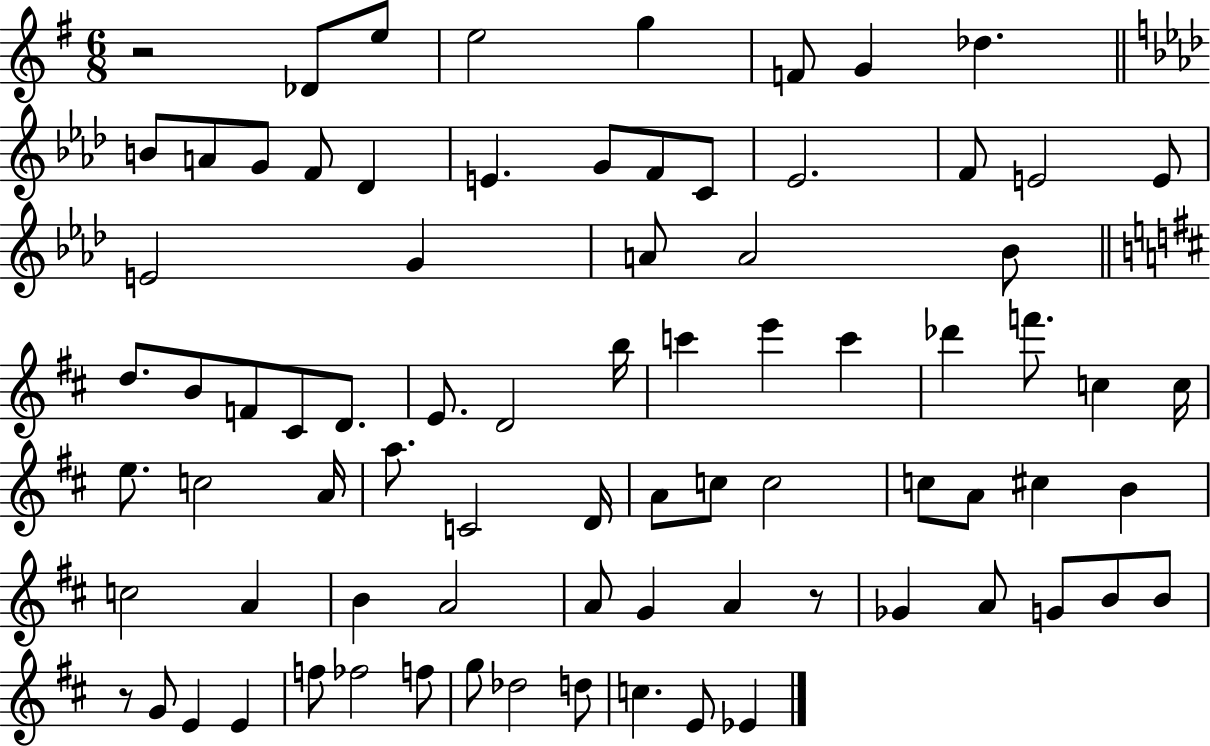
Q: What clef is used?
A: treble